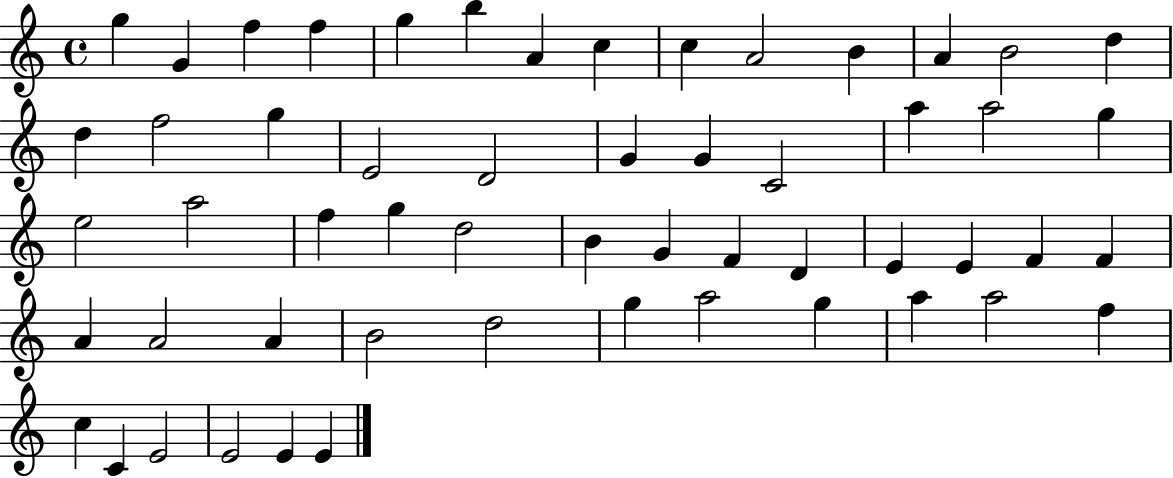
{
  \clef treble
  \time 4/4
  \defaultTimeSignature
  \key c \major
  g''4 g'4 f''4 f''4 | g''4 b''4 a'4 c''4 | c''4 a'2 b'4 | a'4 b'2 d''4 | \break d''4 f''2 g''4 | e'2 d'2 | g'4 g'4 c'2 | a''4 a''2 g''4 | \break e''2 a''2 | f''4 g''4 d''2 | b'4 g'4 f'4 d'4 | e'4 e'4 f'4 f'4 | \break a'4 a'2 a'4 | b'2 d''2 | g''4 a''2 g''4 | a''4 a''2 f''4 | \break c''4 c'4 e'2 | e'2 e'4 e'4 | \bar "|."
}